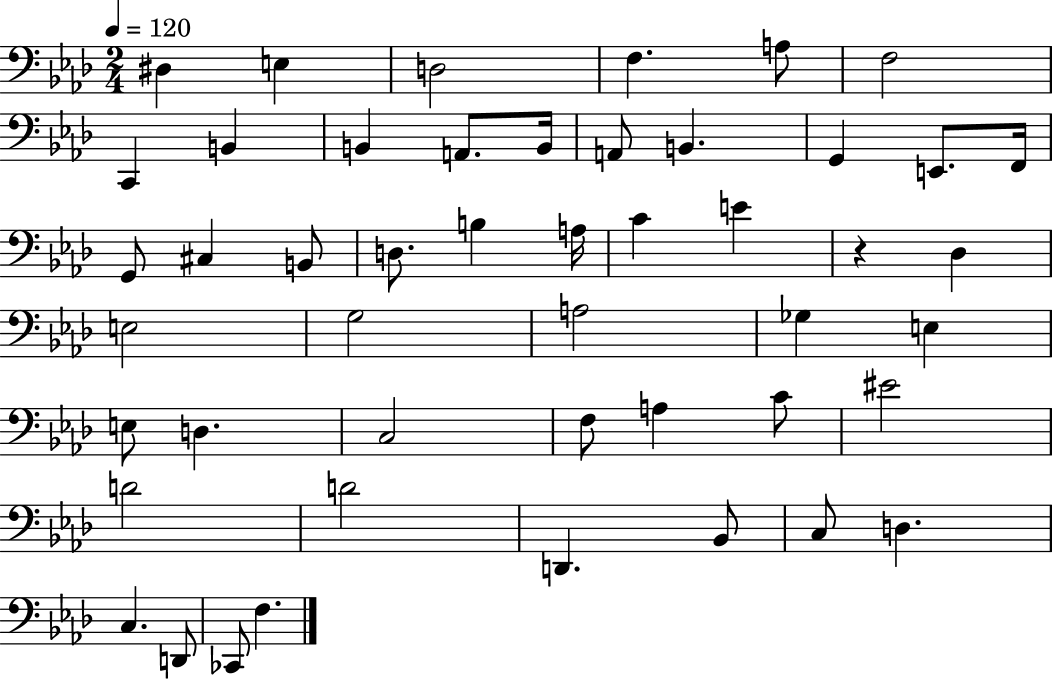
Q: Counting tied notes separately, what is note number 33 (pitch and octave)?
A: C3